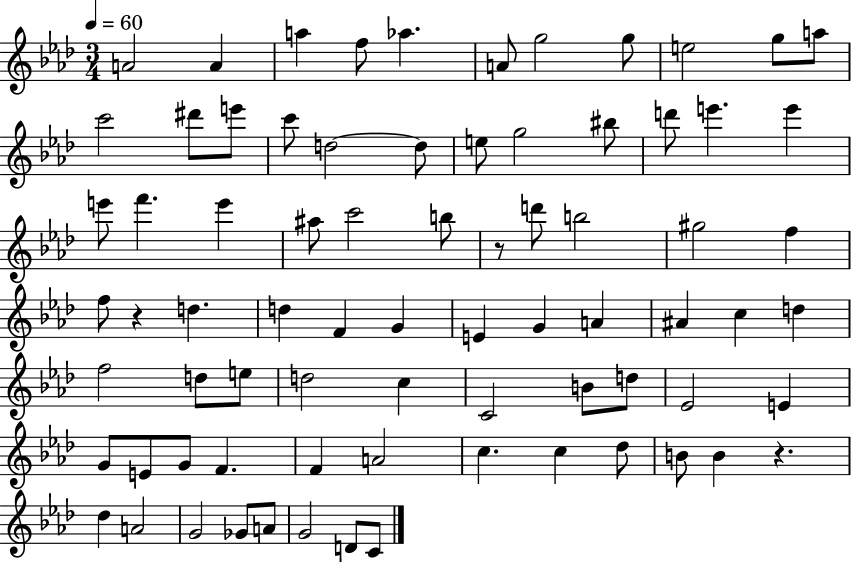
X:1
T:
M:3/4
L:1/8
Q:1/4=60
K:Ab
=A4 =A2 | =a2 f _a3 | =A g4 g | =e4 g =a |
c'4 ^d' =e' | c' =d4- =d | =e g4 ^b | =d' =e'3 =e'2 |
=e' f'3 =e'2 | ^a c'4 =b | z =d' =b4 | ^g4 f2 |
f z2 =d3 | =d2 F2 G2 | =E2 G2 =A2 | ^A2 c2 =d2 |
f4 =d =e | =d4 c2 | C4 =B =d | E4 =E2 |
G =E G F3 | F2 =A4 | c3 c2 d | =B =B2 z3 |
d2 =A4 | G4 _G =A | G4 =D C |]